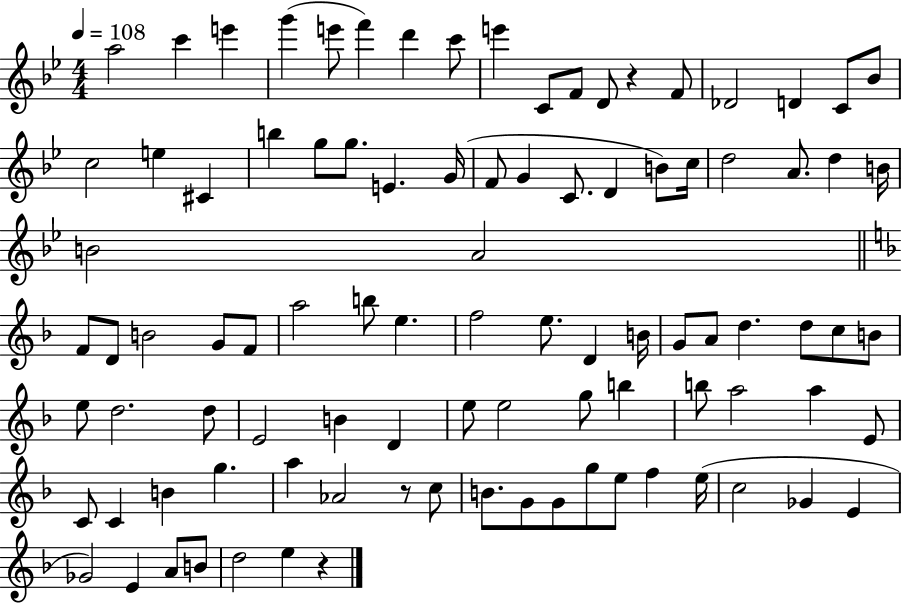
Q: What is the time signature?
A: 4/4